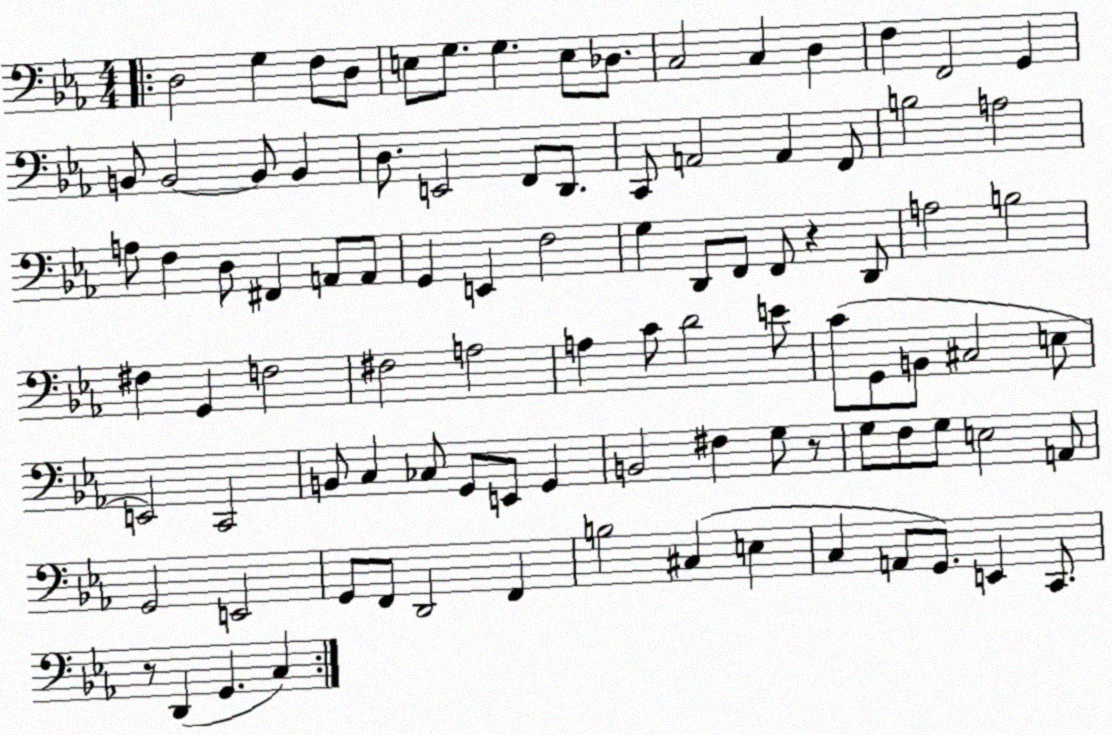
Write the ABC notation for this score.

X:1
T:
M:4/4
L:1/8
K:Eb clef=bass
|: D,4 G,2 F, D, | =E, G,3/2 G,3 =E, _D,3/2 | C,4 C,2 D,2 | F,2 F,,4 G,,2 |
=B,, =B,,4- =B,, =B,,2 | D,3/2 =E,,4 F,, D,,3/2 | C,, =A,,4 =A,,2 F,, | =B,4 =A,4 |
=A, F,2 D, ^F,,2 =A,, =A,, | G,,2 =E,,2 F,4 | G,2 D,, F,, F,, z2 D,, | =A,4 =B,4 |
^F,2 G,,2 =F,4 | ^F,4 =A,4 | =A,2 C D4 =E | (C G,, =B,, ^C,4 =E, |
=E,,4) C,,4 | =B,, C,2 _C, G,, =E,, G,,2 | =B,,4 ^F,2 G, z | G, F, G, =E,4 =A,, |
G,,4 =E,,4 | G,, F,, D,,4 F,,2 | =B,4 (^C,2 =E,2 | C,2 =A,, G,,3/2) =E,,2 C,,3/2 |
z (D,,2 G,,3 C,2) :|